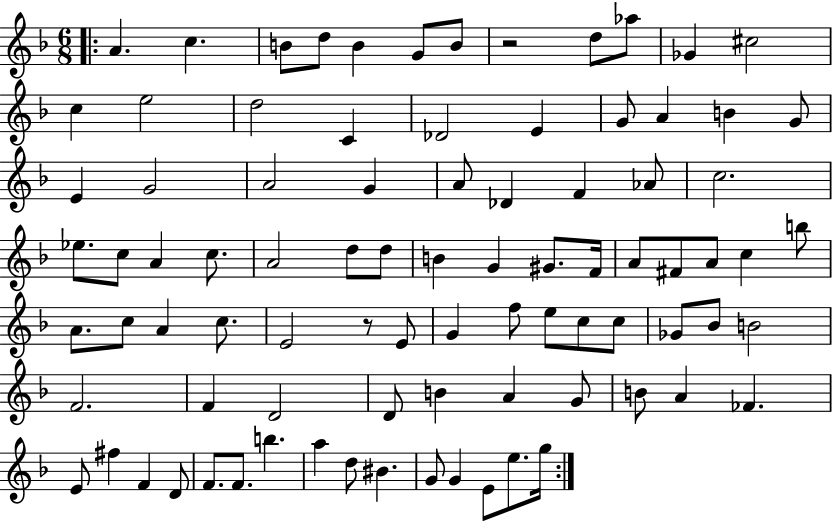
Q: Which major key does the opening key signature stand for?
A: F major